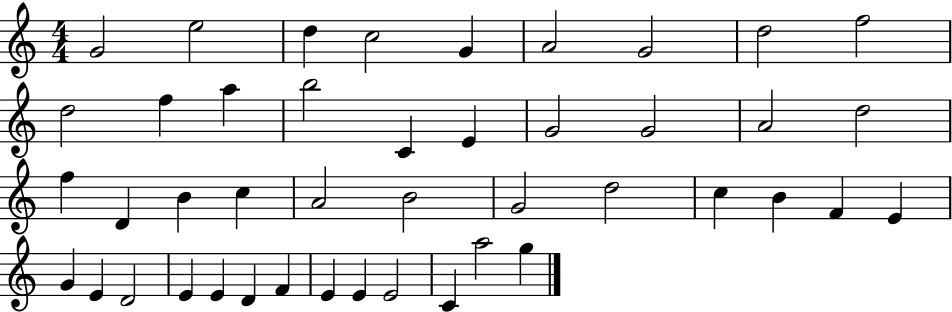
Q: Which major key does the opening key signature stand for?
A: C major